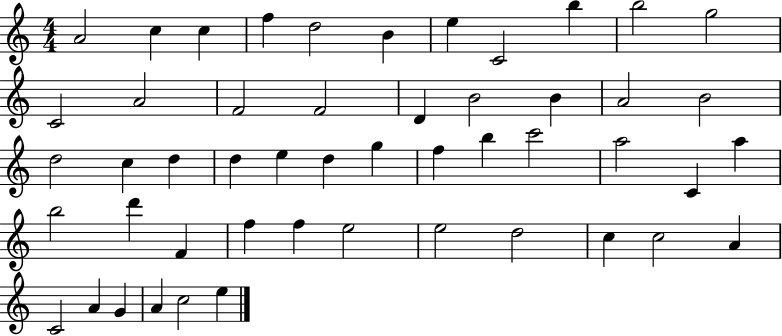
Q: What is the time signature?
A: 4/4